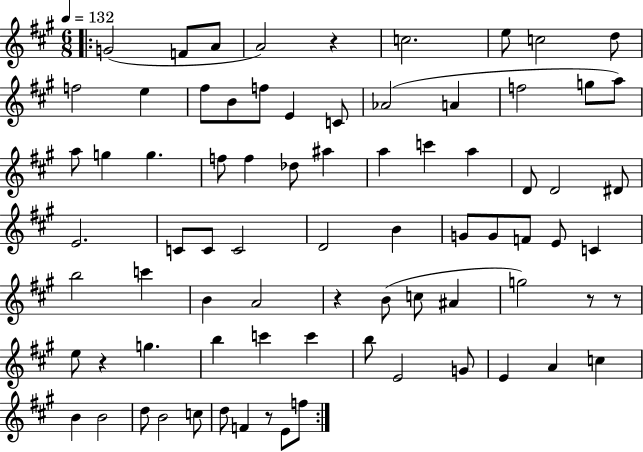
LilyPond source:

{
  \clef treble
  \numericTimeSignature
  \time 6/8
  \key a \major
  \tempo 4 = 132
  \repeat volta 2 { \bar ".|:" g'2( f'8 a'8 | a'2) r4 | c''2. | e''8 c''2 d''8 | \break f''2 e''4 | fis''8 b'8 f''8 e'4 c'8 | aes'2( a'4 | f''2 g''8 a''8) | \break a''8 g''4 g''4. | f''8 f''4 des''8 ais''4 | a''4 c'''4 a''4 | d'8 d'2 dis'8 | \break e'2. | c'8 c'8 c'2 | d'2 b'4 | g'8 g'8 f'8 e'8 c'4 | \break b''2 c'''4 | b'4 a'2 | r4 b'8( c''8 ais'4 | g''2) r8 r8 | \break e''8 r4 g''4. | b''4 c'''4 c'''4 | b''8 e'2 g'8 | e'4 a'4 c''4 | \break b'4 b'2 | d''8 b'2 c''8 | d''8 f'4 r8 e'8 f''8 | }
}